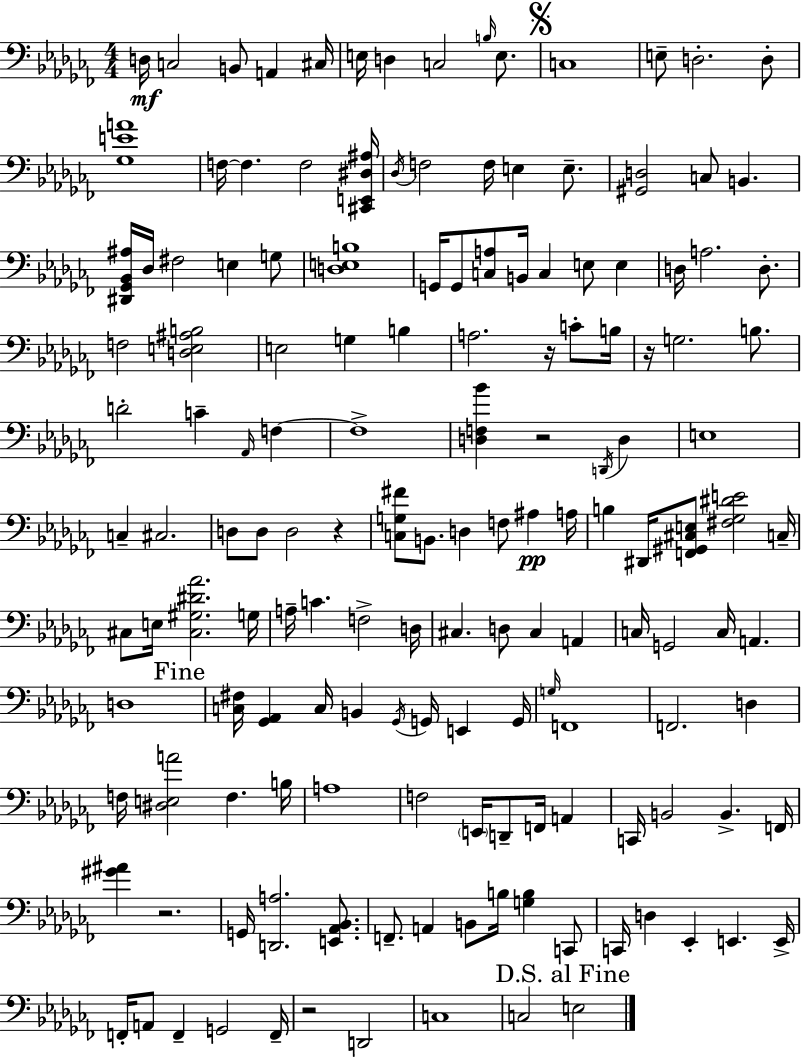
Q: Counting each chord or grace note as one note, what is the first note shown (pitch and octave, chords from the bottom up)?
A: D3